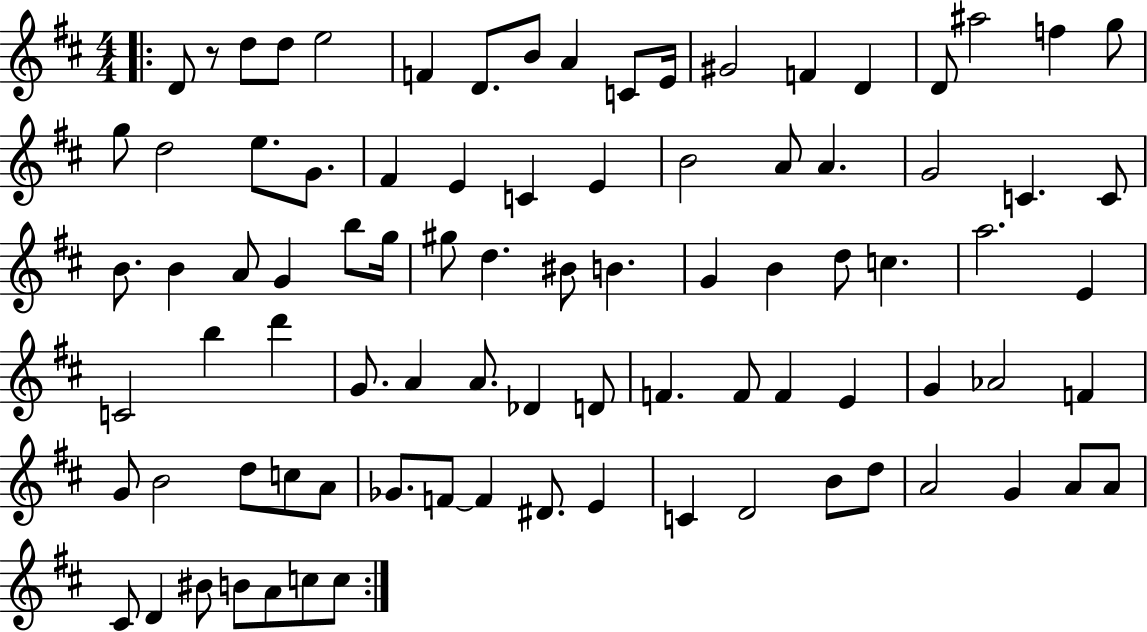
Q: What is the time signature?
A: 4/4